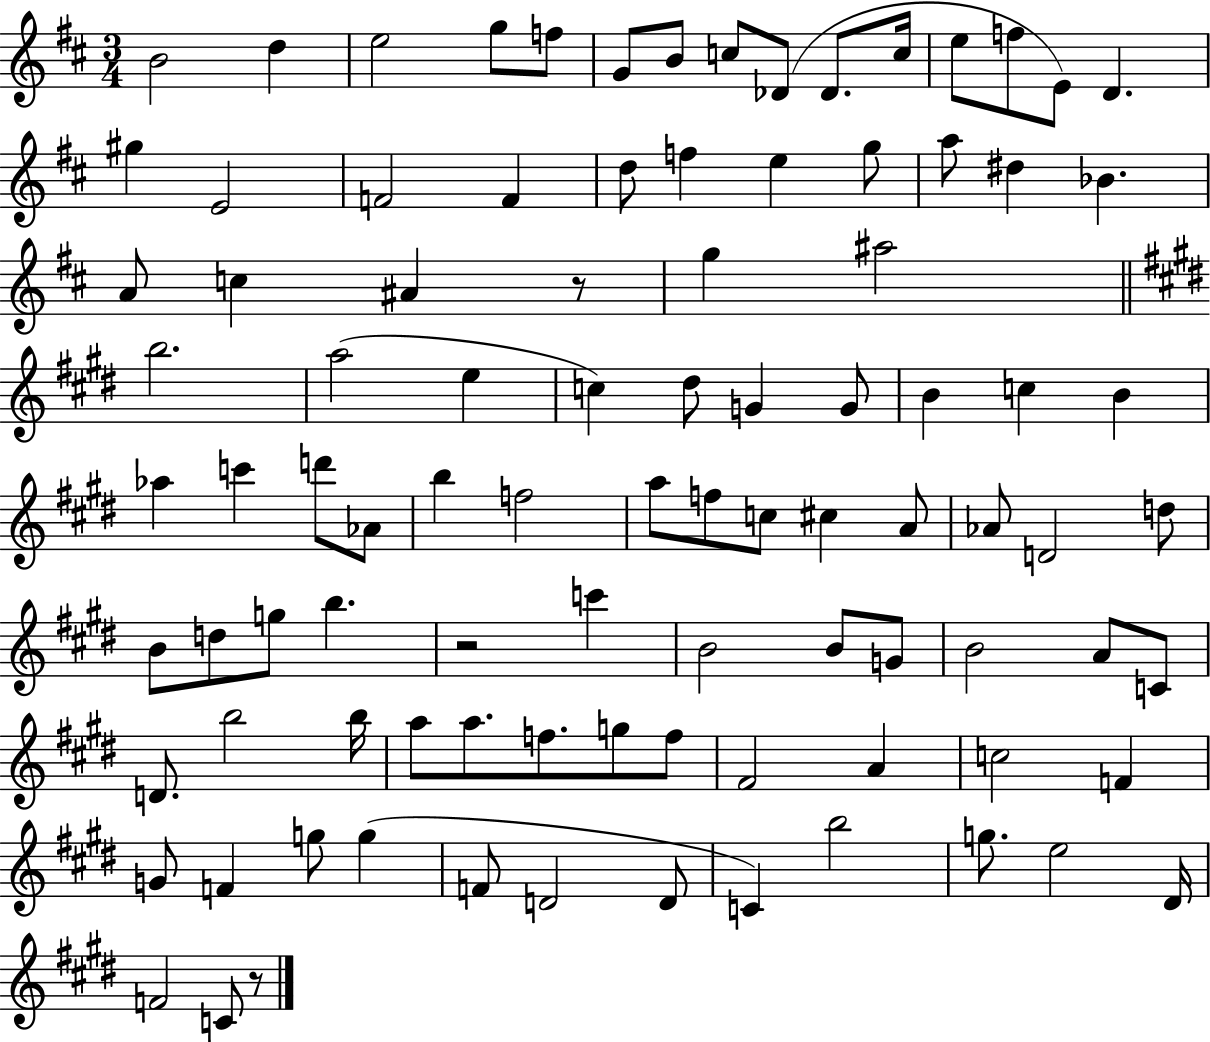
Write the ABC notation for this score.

X:1
T:
M:3/4
L:1/8
K:D
B4 d2 | e4 g =f | G B =c (_D _D3/2 =c/2 | e =f E) D3 |
^g2 E4 | =F4 =F2 | d =f2 e2 g | a ^d2 _B3 |
A =c2 ^A2 z | g2 ^a4 ||
K:E
b6 | (a4 e2 | =c2) d =G2 =G | B2 =c2 B2 |
_a2 =c'2 =d' _A | b2 =f4 | a =f =c ^c2 A | _A =D4 =d |
B =d =g b3 | z4 =c'2 | B4 B =G | B4 A =C |
=D3/2 b4 b/2 | a a3/2 =f3/2 =g =f | F4 A2 | =c4 =F2 |
=G =F2 =g (=g2 | =F =D4 =D | =C2) b4 | =g3/2 e4 D/2 |
=F4 =C z |]